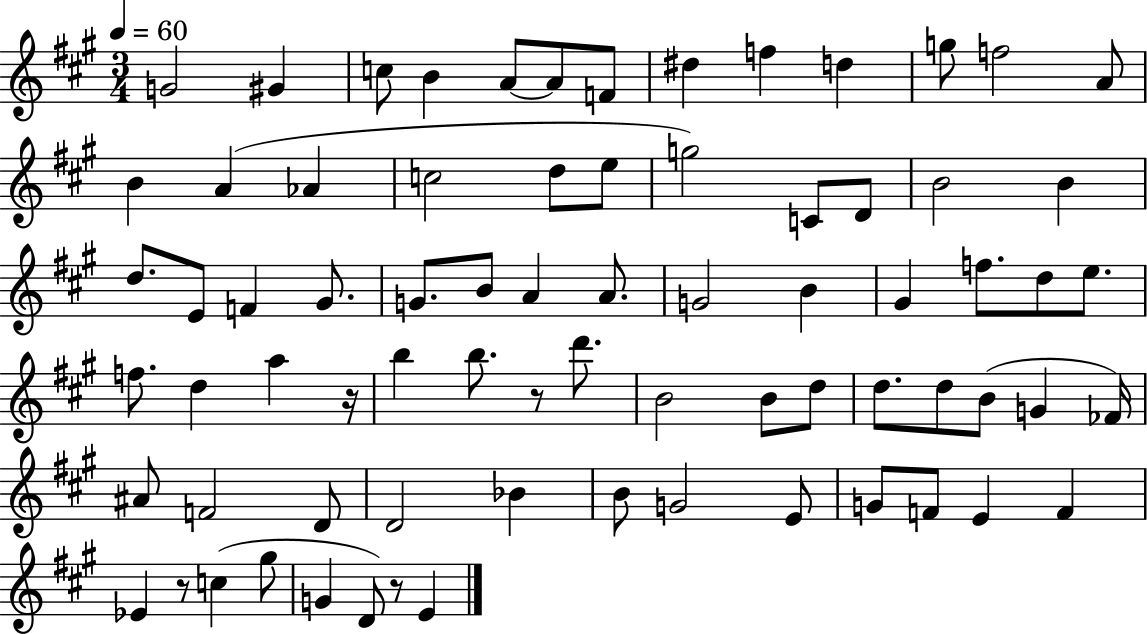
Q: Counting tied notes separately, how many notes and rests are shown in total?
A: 74